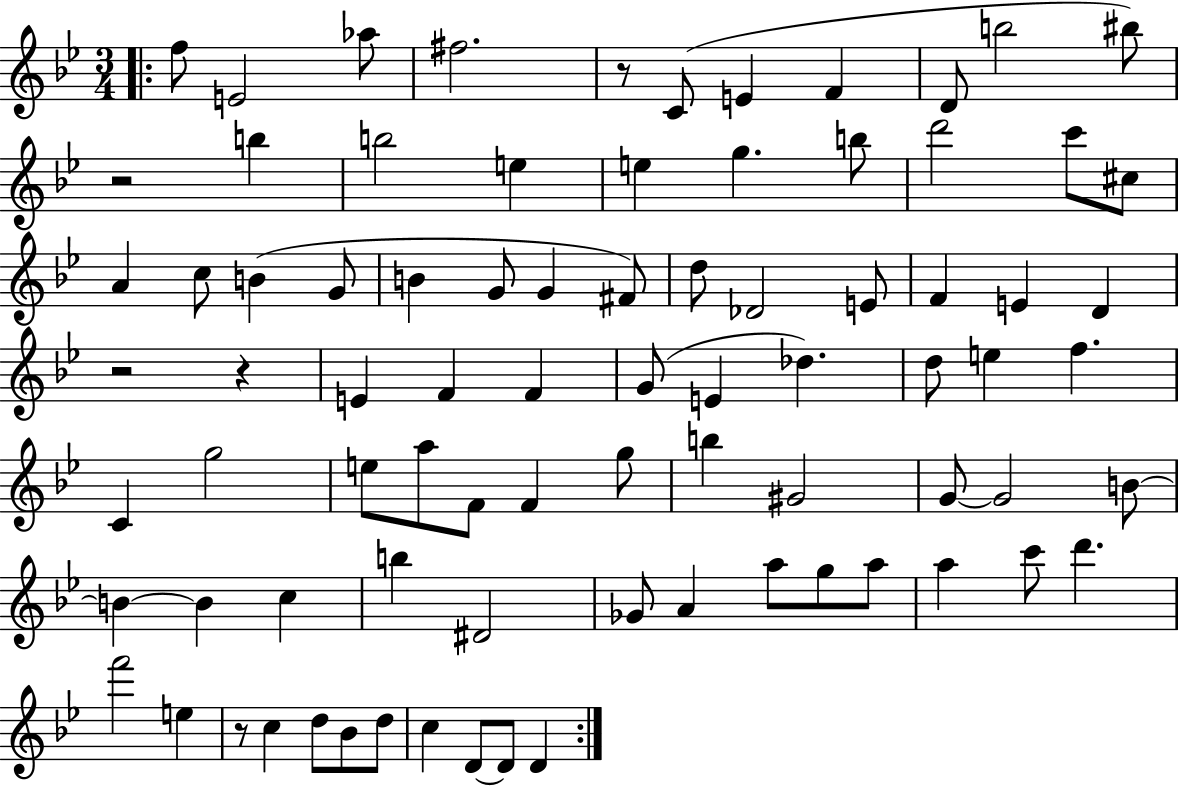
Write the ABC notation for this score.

X:1
T:
M:3/4
L:1/8
K:Bb
|: f =E4 _a | ^f6 | z (C =E2 F2 | D =b4 ^b) |
z4 =b2 | =b4 =e2 | =e2 g3 =b | d'4 c' ^c |
A2 c (=B2 G | =B2 G G2 ^F) | d _D4 =E | F2 =E2 D2 |
z4 z2 | =E2 F2 F2 | (G =E2 _d3) | d =e2 f3 |
C2 g4 | =e a F F2 g | =b2 ^G4 | G- G4 =B- |
=B2- =B2 c2 | =b2 ^D4 | _G A2 a =g a | a2 c' d'3 |
f'4 =e2 | z c2 d B d | c2 D- D D2 :|